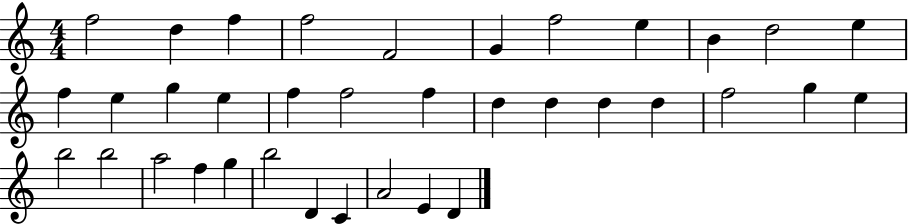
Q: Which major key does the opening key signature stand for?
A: C major